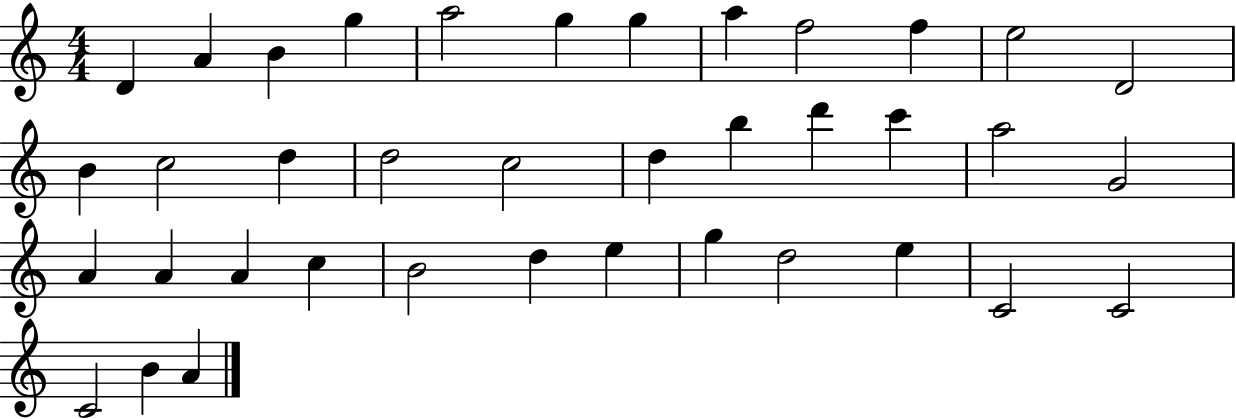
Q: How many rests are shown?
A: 0